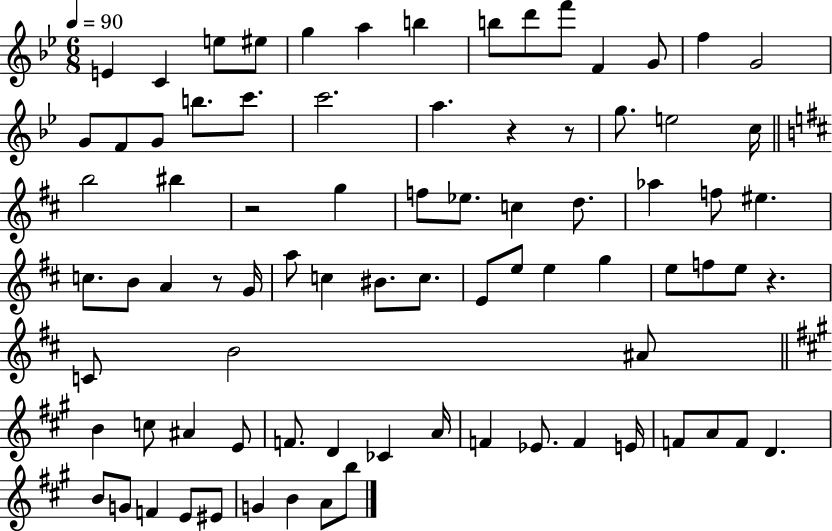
{
  \clef treble
  \numericTimeSignature
  \time 6/8
  \key bes \major
  \tempo 4 = 90
  e'4 c'4 e''8 eis''8 | g''4 a''4 b''4 | b''8 d'''8 f'''8 f'4 g'8 | f''4 g'2 | \break g'8 f'8 g'8 b''8. c'''8. | c'''2. | a''4. r4 r8 | g''8. e''2 c''16 | \break \bar "||" \break \key b \minor b''2 bis''4 | r2 g''4 | f''8 ees''8. c''4 d''8. | aes''4 f''8 eis''4. | \break c''8. b'8 a'4 r8 g'16 | a''8 c''4 bis'8. c''8. | e'8 e''8 e''4 g''4 | e''8 f''8 e''8 r4. | \break c'8 b'2 ais'8 | \bar "||" \break \key a \major b'4 c''8 ais'4 e'8 | f'8. d'4 ces'4 a'16 | f'4 ees'8. f'4 e'16 | f'8 a'8 f'8 d'4. | \break b'8 g'8 f'4 e'8 eis'8 | g'4 b'4 a'8 b''8 | \bar "|."
}